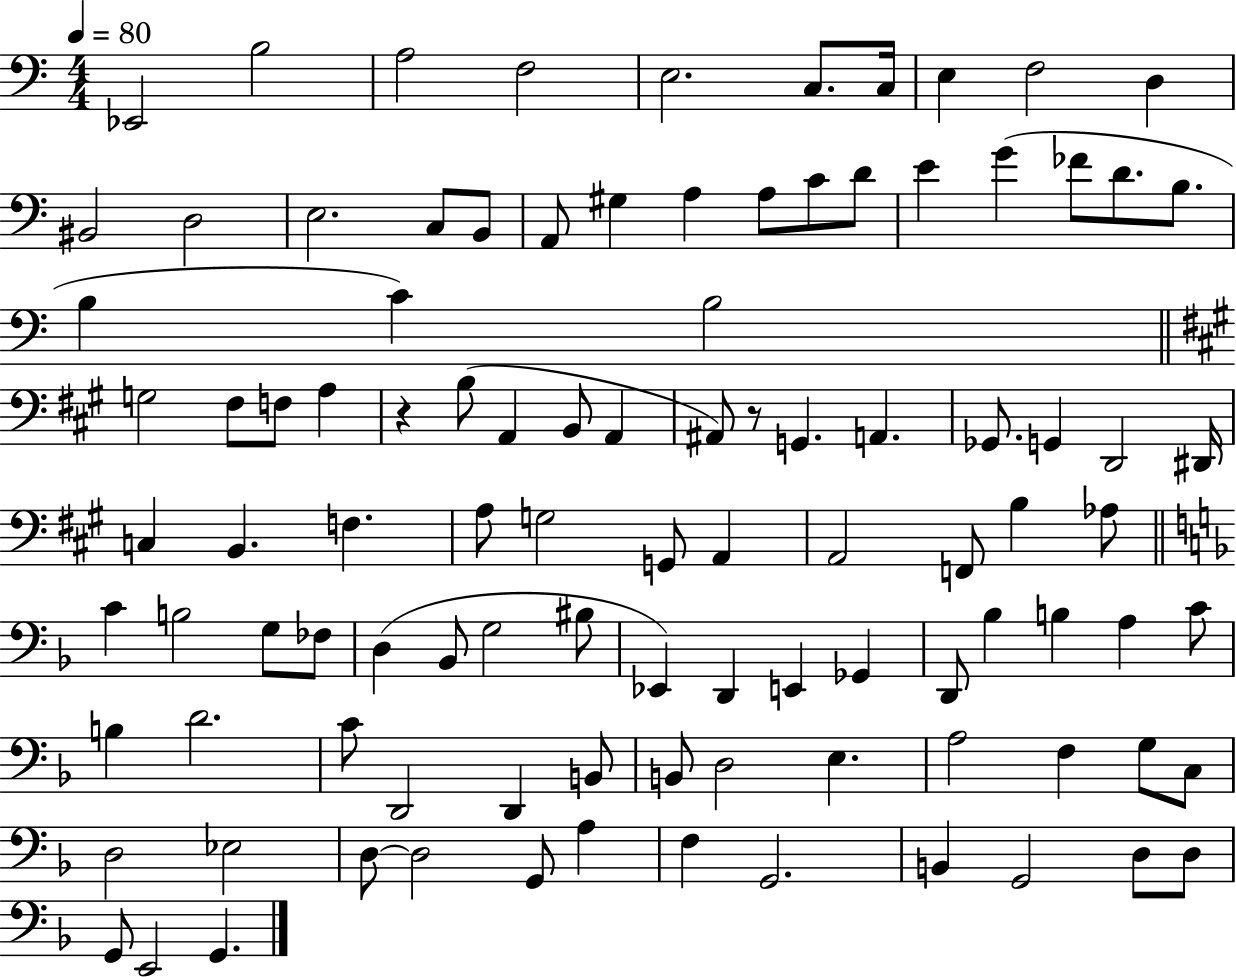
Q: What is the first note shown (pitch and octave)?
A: Eb2